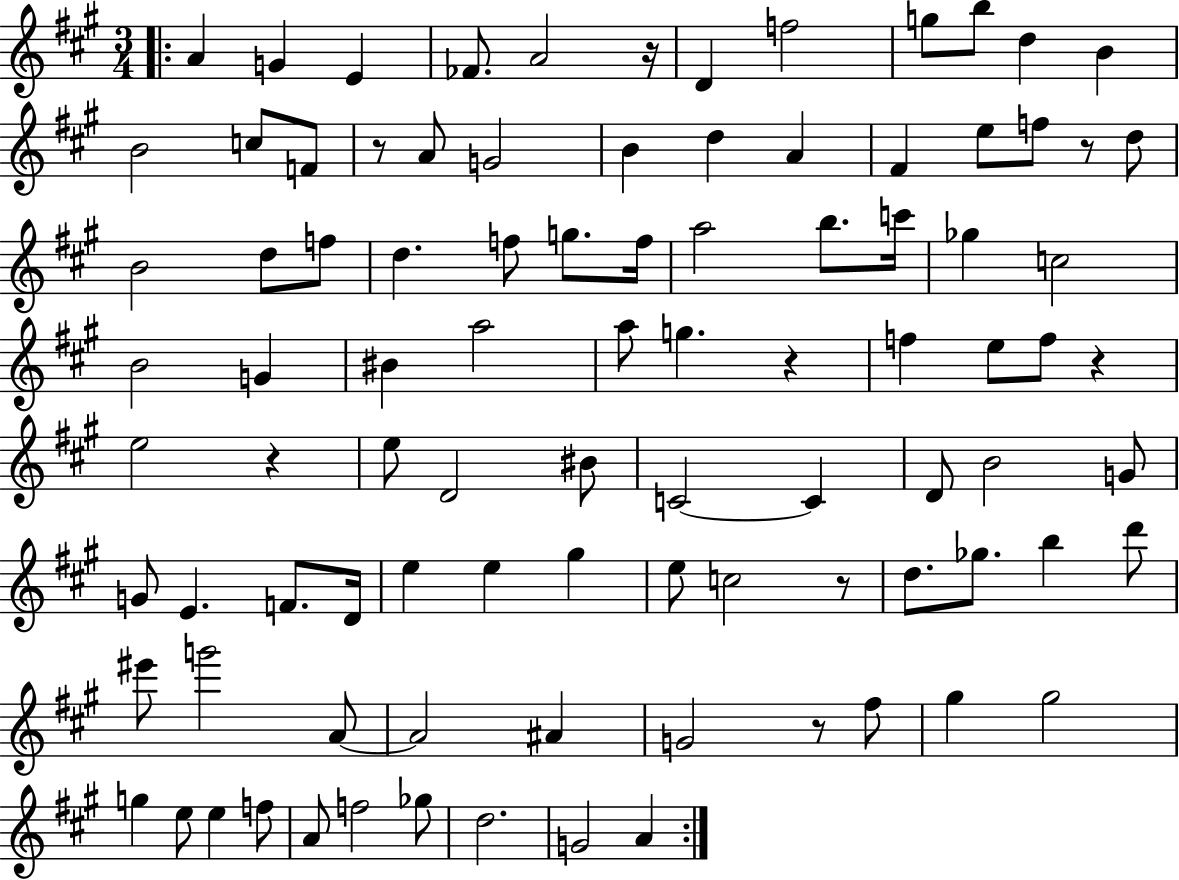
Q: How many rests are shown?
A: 8